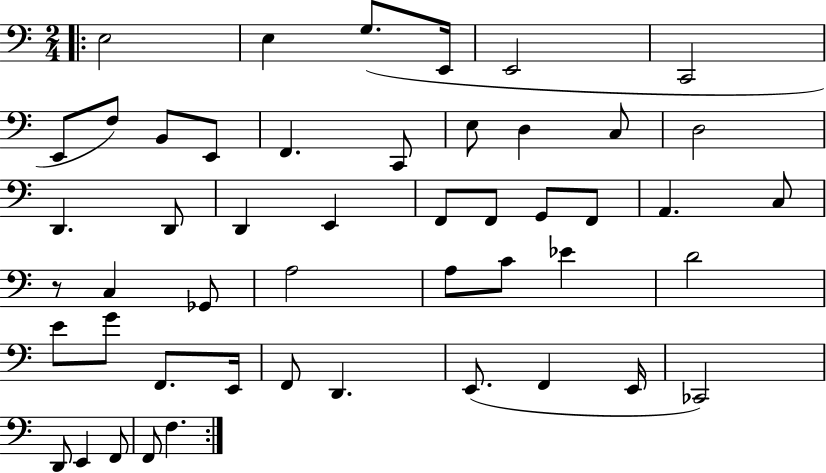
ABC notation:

X:1
T:
M:2/4
L:1/8
K:C clef=bass
|: E,4 | E,2 (G,3/2 E,,/2 | E,,4 | C,,4 |
E,, F,) B,, E,, | F,,3 C,, | E, D,2 C, | D,4 |
D,,3 D,, | D,,2 E,,2 | F,, F,, G,, F,, | A,,3 C, |
z C,2 _G,, | A,4 | A, C _E2 | D4 |
E G F,,3/2 E,,/2 | F,, D,,3 | (E,,3/2 F,,2 E,,/2 | _C,,4) |
D,, E,,2 F,, | F,, F,3 :|